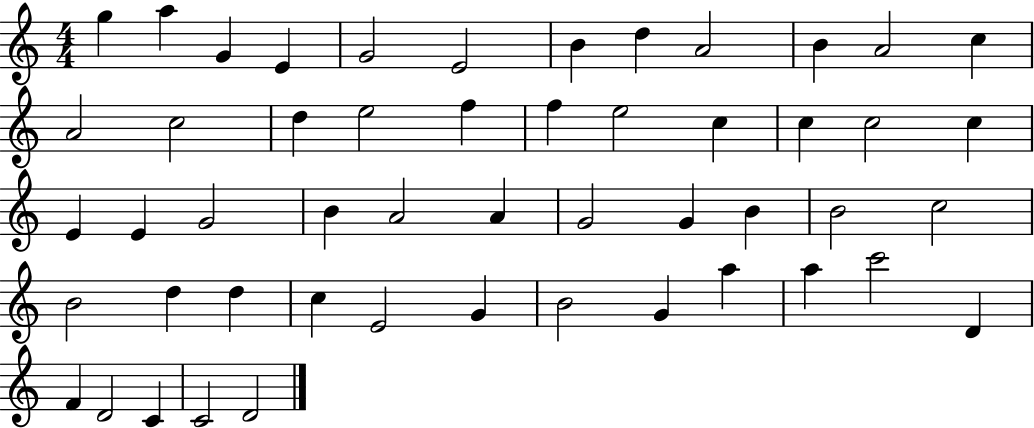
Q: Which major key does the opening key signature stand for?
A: C major